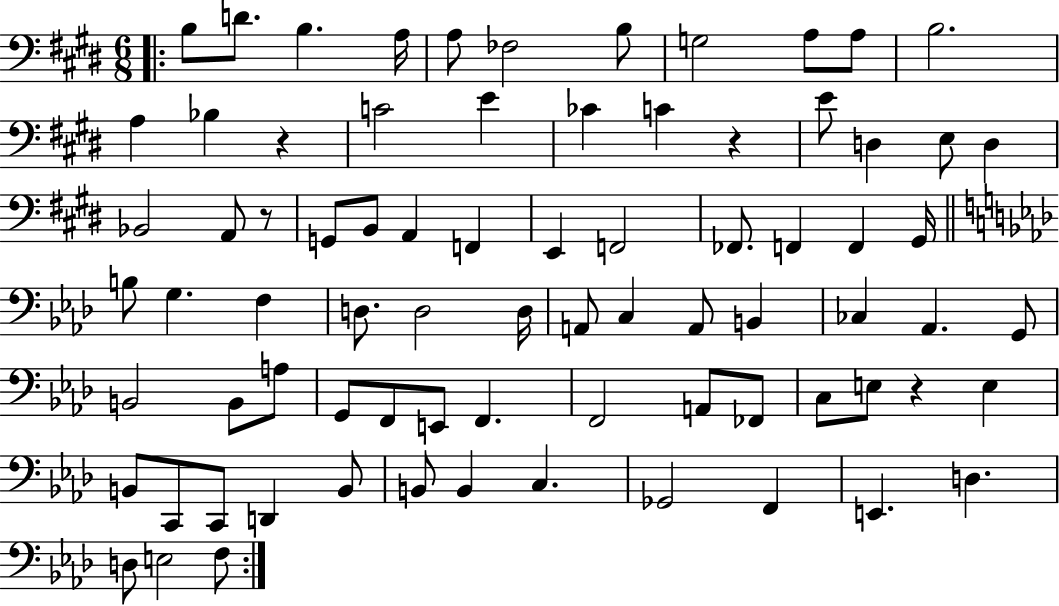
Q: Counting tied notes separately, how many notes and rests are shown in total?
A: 78